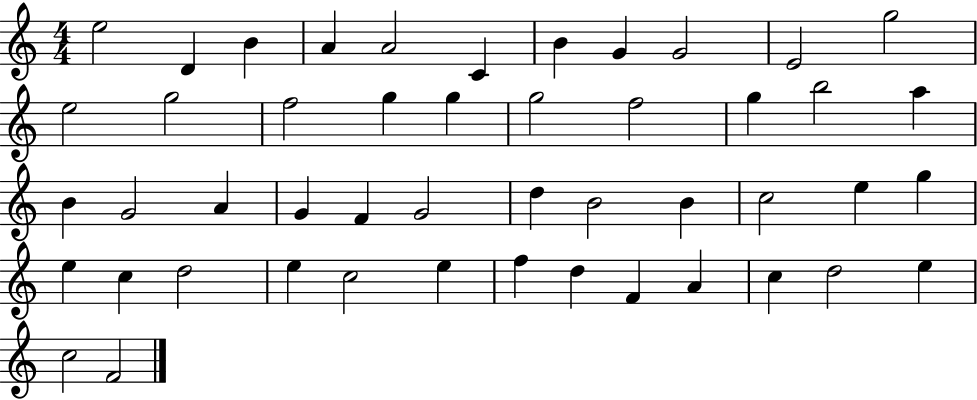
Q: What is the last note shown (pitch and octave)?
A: F4